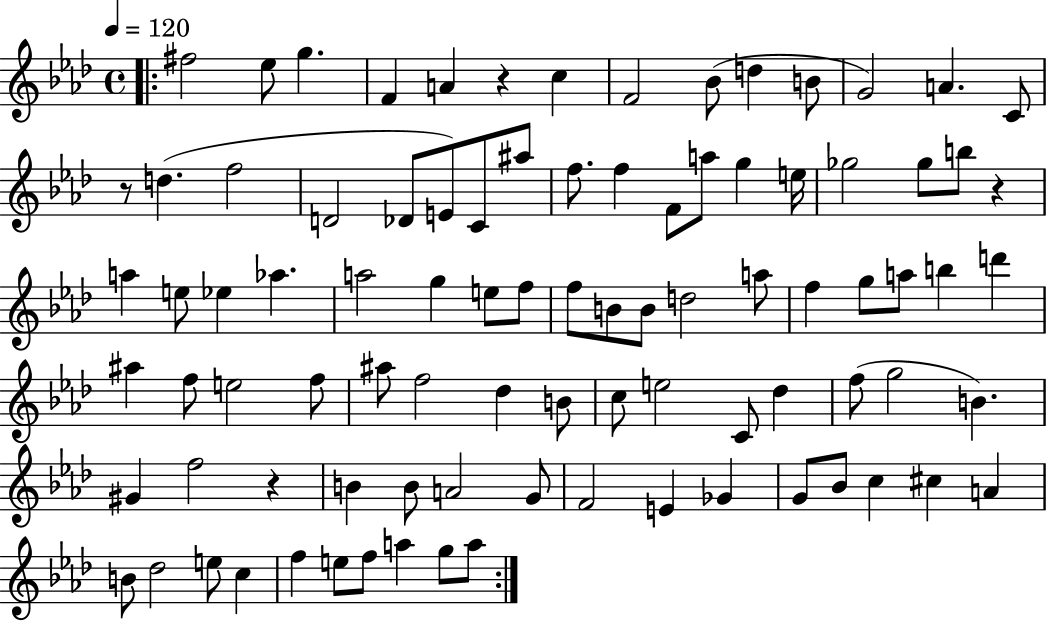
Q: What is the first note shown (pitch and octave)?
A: F#5